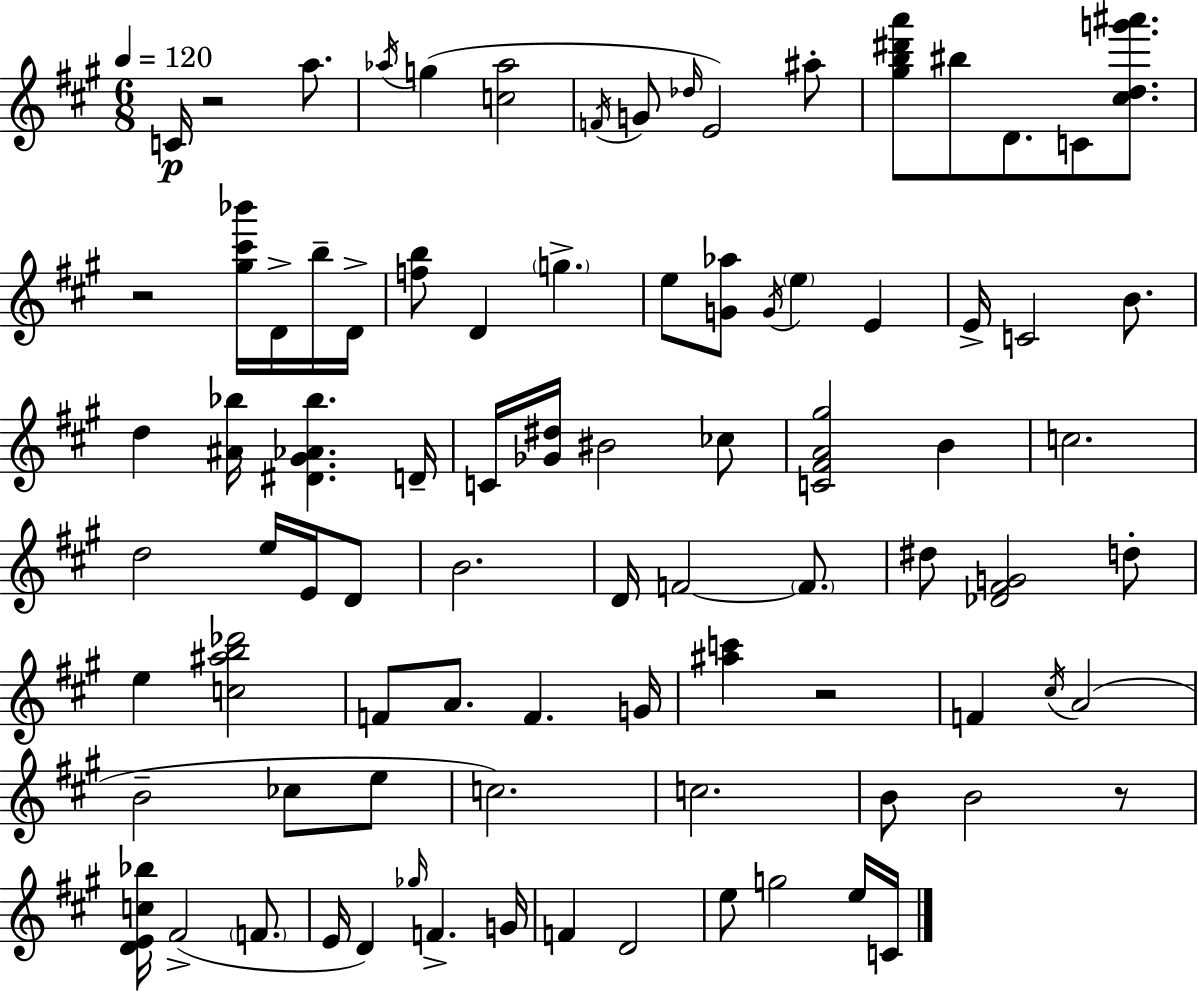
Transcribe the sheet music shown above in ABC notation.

X:1
T:
M:6/8
L:1/8
Q:1/4=120
K:A
!p!=C/2 z4 a3/2 | {/_a/2} (=g2 [=c_a]4 | {/=F/2} =G {_d/2} E4) .^a | [gb^d'a'] ^b =D3/2 =C [^c=d=g'^a']3/2 |
z4 [gc'_b']/2 !accent!D/2 !tenuto!=b/2 !accent!D/2 | [=fb] D2 !accent!=g3 | e [=G_a] {/=G/2} e2 E2 | !accent!E/2 =C4 B3/2 |
d2 [^A_b]/2 [^DG_A_b]3 !tenuto!=D/2 | =C/2 [_G^d]/2 ^B4 _c | [=CFAg]4 B2 | =c6 |
d4 e/2 E/2 D | B6 | D/2 =F4- =F3/2 | ^d [_DF=G]4 .=d |
e2 [=c^ab_d']4 | =F A3/2 =F3 =G/2 | [^a=c']2 z4 | =F2 {/c/2} (A4 |
!tenuto!B4 _c e | =c6) | =c6 | B B4 z |
[DE=c_b]/2 (!accent!F4 =F3/2 | E/2 D2) {_g/2} !accent!=F3 =G/2 | =F2 D4 | e =g4 e/2 =C/2 |]